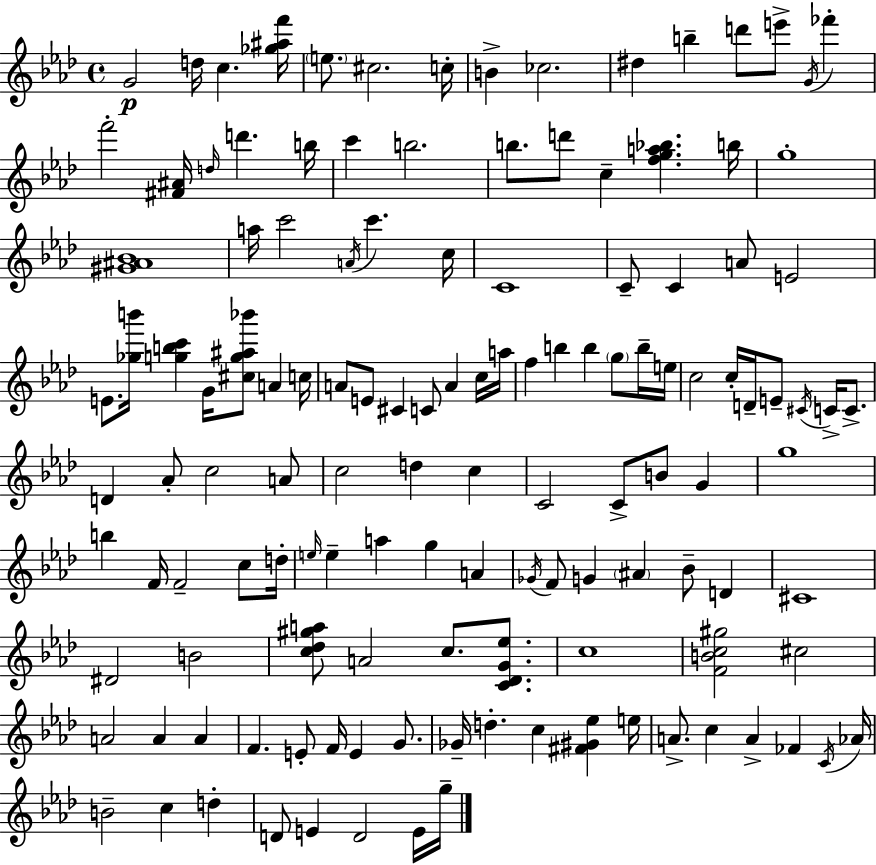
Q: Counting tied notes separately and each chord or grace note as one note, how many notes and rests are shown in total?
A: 131